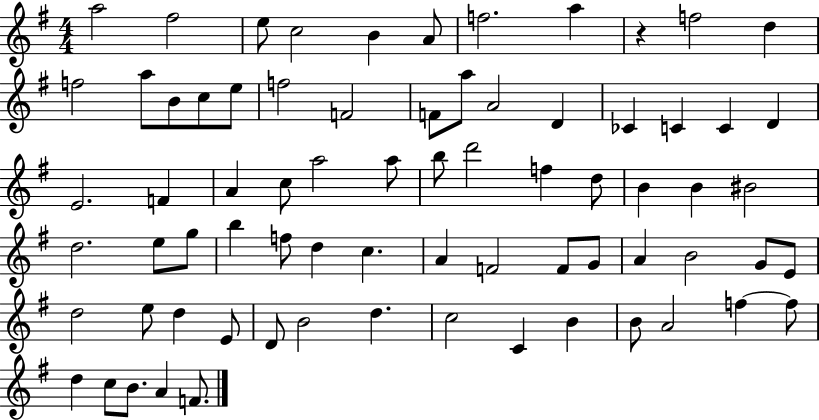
X:1
T:
M:4/4
L:1/8
K:G
a4 f4 | e c4 B2 A | =f6 a2 | z2 =f4 d2 |
=f4 a B c e | =f4 =F4 | =F a A4 D2 | _C2 =C2 =C2 D2 |
E6 =F2 | A2 c a4 a | b d'4 =f2 d | B2 B2 ^B4 |
d6 e g | b2 =f d2 c3 | A2 =F4 =F G | A2 B4 G E |
d4 e d2 E | D B4 d3 | c4 C2 B2 | B A4 =f2- =f |
d2 c B3/2 A2 =F3/2 |]